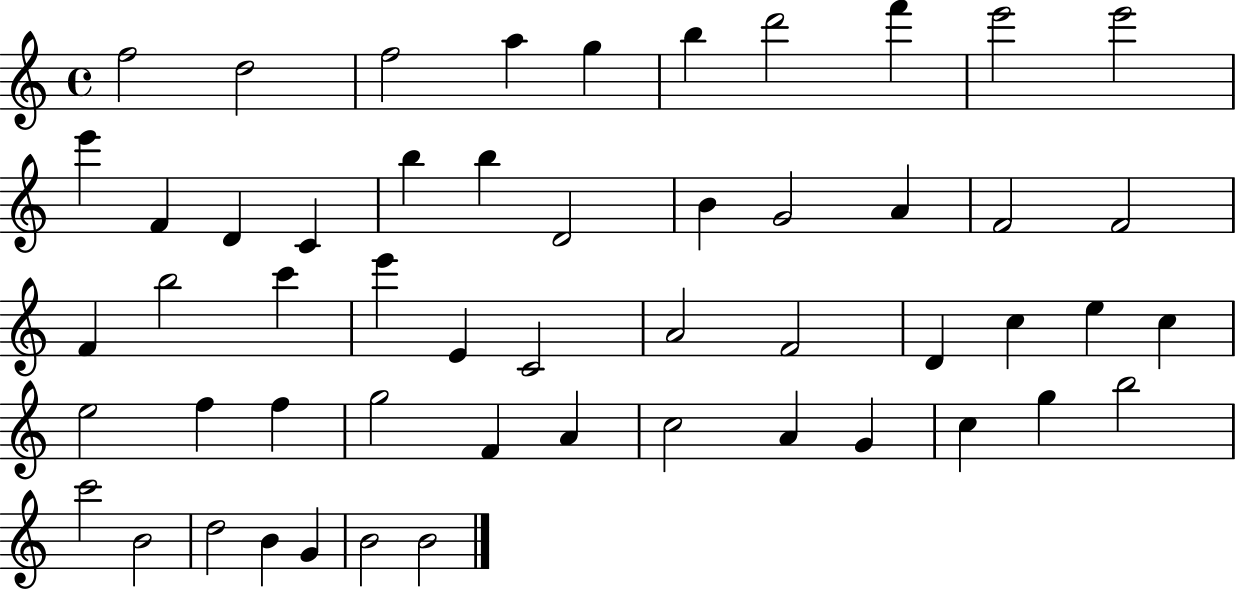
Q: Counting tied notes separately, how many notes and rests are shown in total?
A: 53